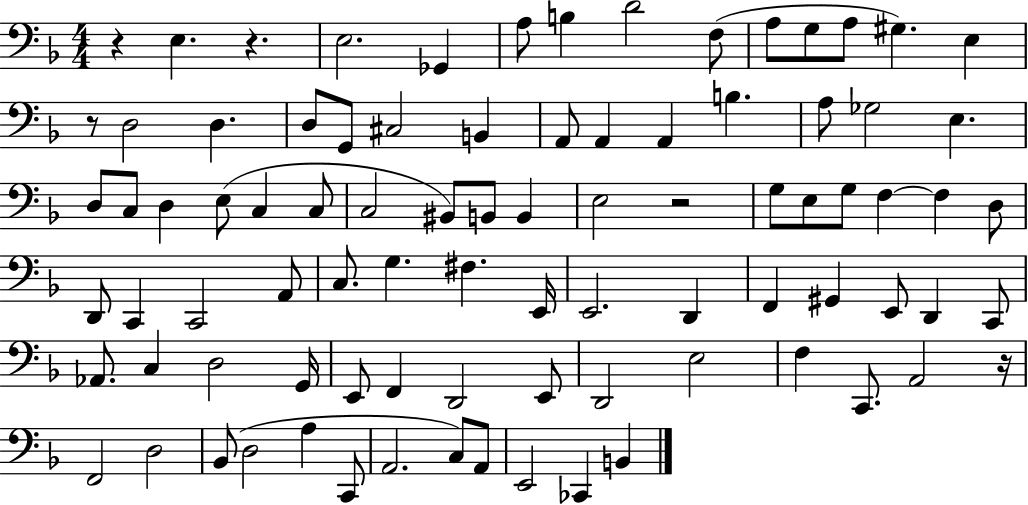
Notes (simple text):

R/q E3/q. R/q. E3/h. Gb2/q A3/e B3/q D4/h F3/e A3/e G3/e A3/e G#3/q. E3/q R/e D3/h D3/q. D3/e G2/e C#3/h B2/q A2/e A2/q A2/q B3/q. A3/e Gb3/h E3/q. D3/e C3/e D3/q E3/e C3/q C3/e C3/h B#2/e B2/e B2/q E3/h R/h G3/e E3/e G3/e F3/q F3/q D3/e D2/e C2/q C2/h A2/e C3/e. G3/q. F#3/q. E2/s E2/h. D2/q F2/q G#2/q E2/e D2/q C2/e Ab2/e. C3/q D3/h G2/s E2/e F2/q D2/h E2/e D2/h E3/h F3/q C2/e. A2/h R/s F2/h D3/h Bb2/e D3/h A3/q C2/e A2/h. C3/e A2/e E2/h Cb2/q B2/q